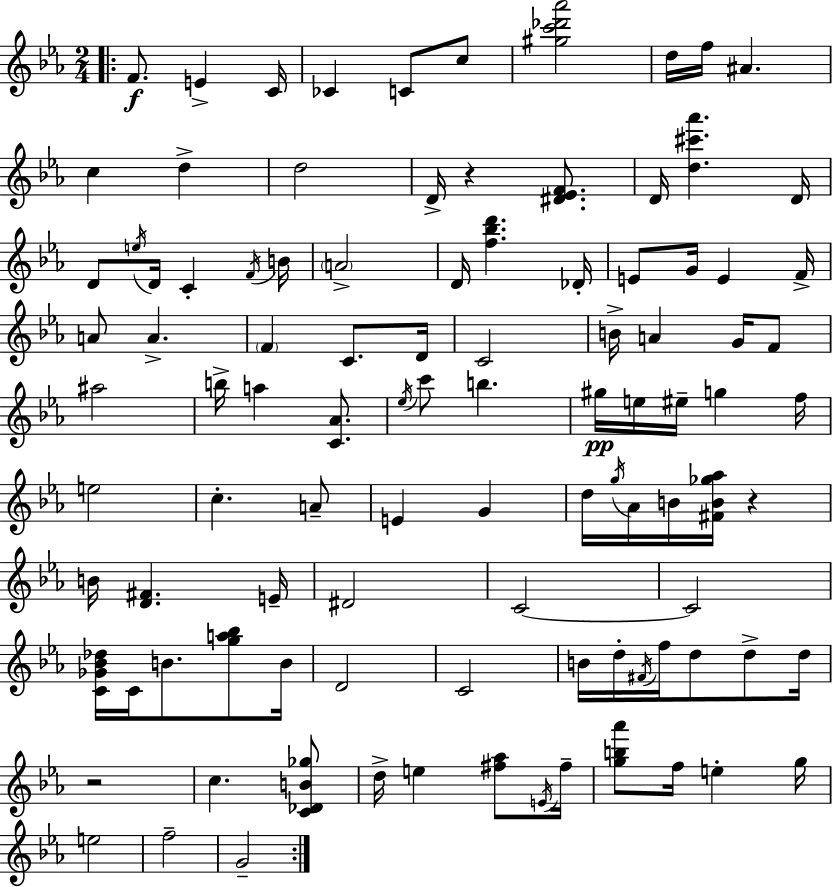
{
  \clef treble
  \numericTimeSignature
  \time 2/4
  \key c \minor
  \repeat volta 2 { \bar ".|:" f'8.\f e'4-> c'16 | ces'4 c'8 c''8 | <gis'' c''' des''' aes'''>2 | d''16 f''16 ais'4. | \break c''4 d''4-> | d''2 | d'16-> r4 <dis' ees' f'>8. | d'16 <d'' cis''' aes'''>4. d'16 | \break d'8 \acciaccatura { e''16 } d'16 c'4-. \acciaccatura { f'16 } b'16 | \parenthesize a'2-> | d'16 <f'' bes'' d'''>4. des'16-. | e'8 g'16 e'4 f'16-> | \break a'8 a'4.-> | \parenthesize f'4 c'8. d'16 | c'2 | b'16-> a'4 g'16 f'8 | \break ais''2 | b''16-> a''4 <c' aes'>8. | \acciaccatura { ees''16 } c'''8 b''4. | gis''16\pp e''16 eis''16-- g''4 f''16 | \break e''2 | c''4.-. a'8-- | e'4 g'4 | d''16 \acciaccatura { g''16 } aes'16 b'16 <fis' b' ges'' aes''>16 r4 | \break b'16 <d' fis'>4. e'16-- | dis'2 | c'2~ | c'2 | \break <c' ges' bes' des''>16 c'16 b'8. <g'' a'' bes''>8 b'16 | d'2 | c'2 | b'16 d''16-. \acciaccatura { fis'16 } f''16 d''8 d''8-> d''16 | \break r2 | c''4. <c' des' b' ges''>8 | d''16-> e''4 <fis'' aes''>8 \acciaccatura { e'16 } fis''16-- | <g'' b'' aes'''>8 f''16 e''4-. g''16 | \break e''2 | f''2-- | g'2-- | }
}